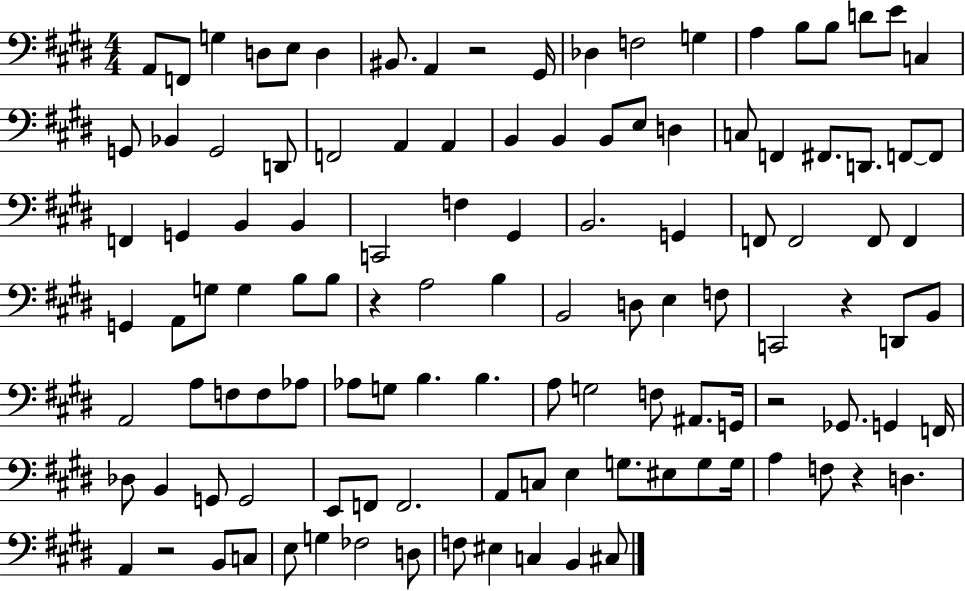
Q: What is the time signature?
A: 4/4